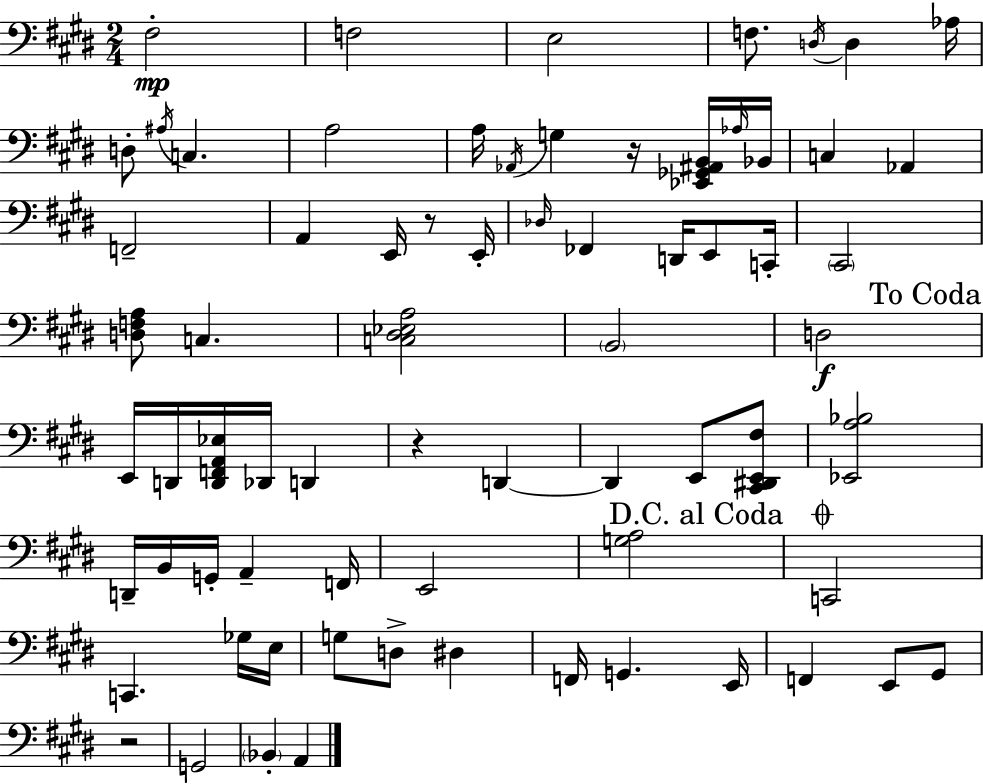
F#3/h F3/h E3/h F3/e. {D3/s} D3/q Ab3/s D3/e {A#3/s} C3/q. A3/h A3/s {Ab2/s} G3/q R/s [Eb2,Gb2,A#2,B2]/s {Ab3/s} Bb2/s C3/q Ab2/q F2/h A2/q E2/s R/e E2/s {Db3/s} Fb2/q D2/s E2/e C2/s C#2/h [D3,F3,A3]/e C3/q. [C3,D#3,Eb3,A3]/h B2/h D3/h E2/s D2/s [D2,F2,A2,Eb3]/s Db2/s D2/q R/q D2/q D2/q E2/e [C#2,D#2,E2,F#3]/e [Eb2,A3,Bb3]/h D2/s B2/s G2/s A2/q F2/s E2/h [G3,A3]/h C2/h C2/q. Gb3/s E3/s G3/e D3/e D#3/q F2/s G2/q. E2/s F2/q E2/e G#2/e R/h G2/h Bb2/q A2/q